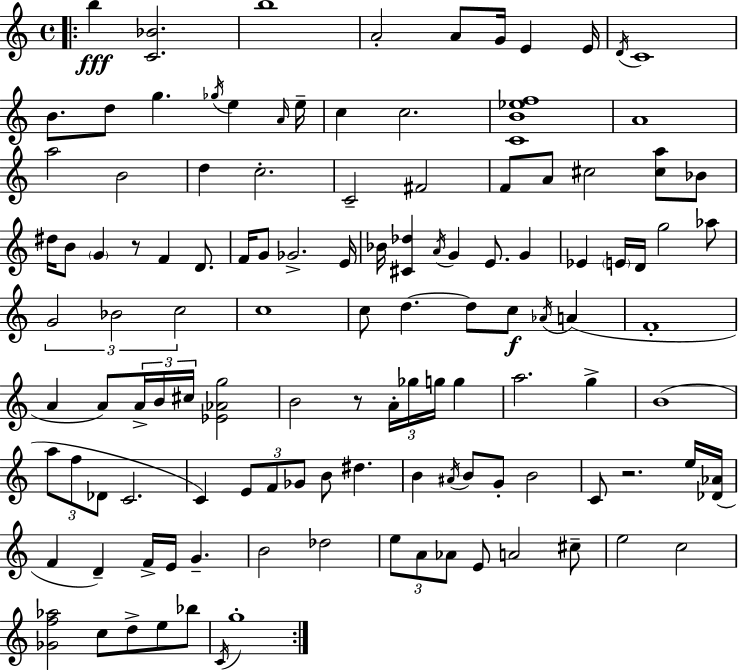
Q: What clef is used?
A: treble